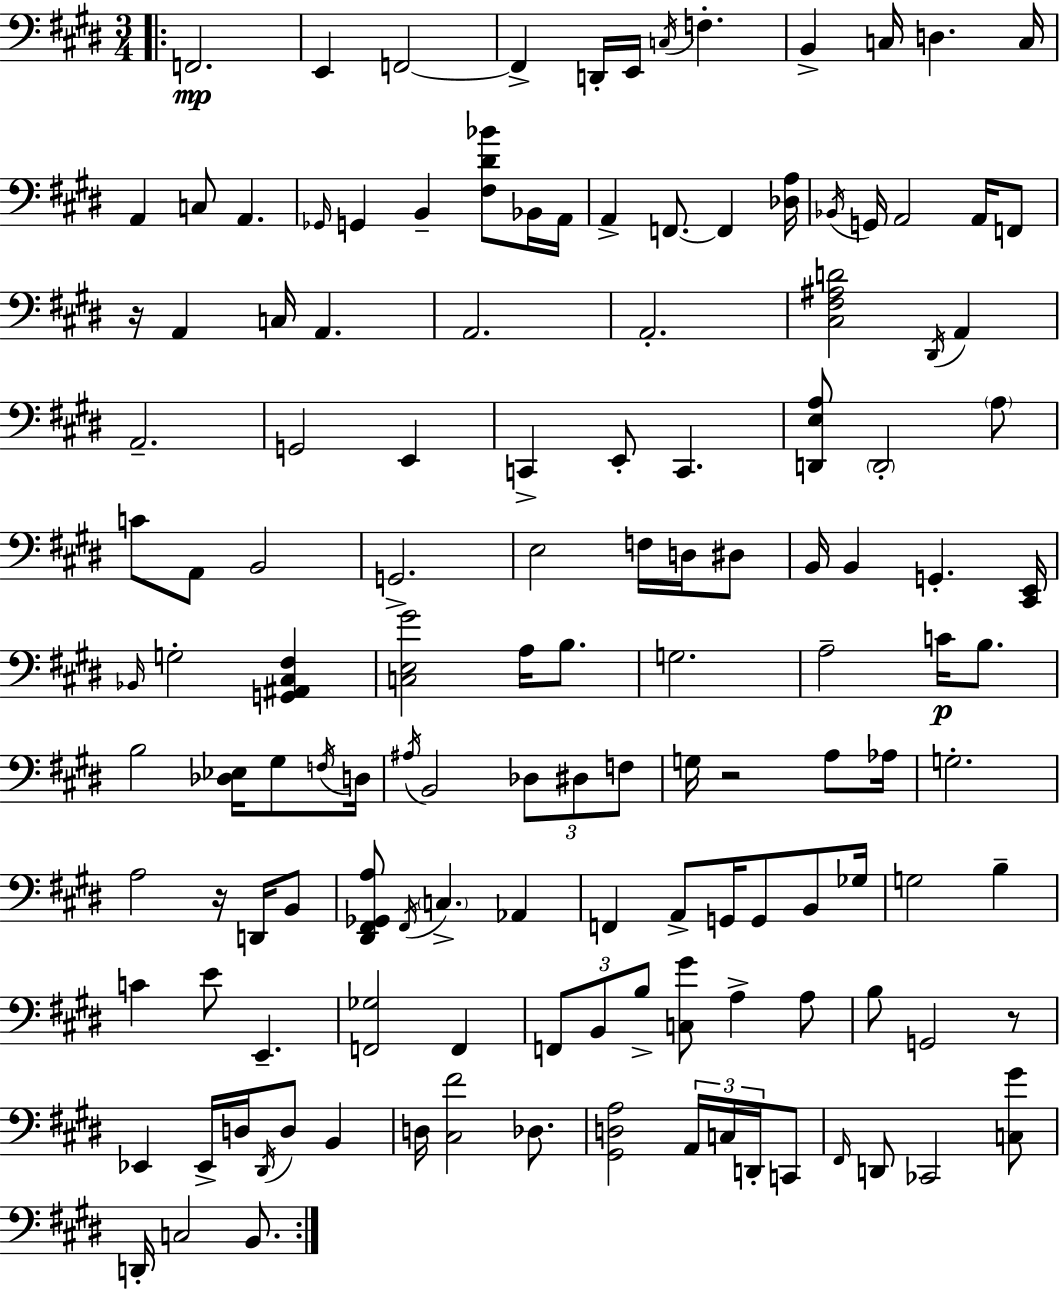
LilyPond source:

{
  \clef bass
  \numericTimeSignature
  \time 3/4
  \key e \major
  \repeat volta 2 { \bar ".|:" f,2.\mp | e,4 f,2~ | f,4-> d,16-. e,16 \acciaccatura { c16 } f4.-. | b,4-> c16 d4. c16 | \break a,4 c8 a,4. | \grace { ges,16 } g,4 b,4-- <fis dis' bes'>8 bes,16 a,16 | a,4-> f,8.~ f,4 <des a>16 | \acciaccatura { bes,16 } g,16 a,2 a,16 f,8 | \break r16 a,4 c16 a,4. | a,2. | a,2.-. | <cis fis ais d'>2 \acciaccatura { dis,16 } a,4 | \break a,2.-- | g,2 e,4 | c,4-> e,8-. c,4. | <d, e a>8 \parenthesize d,2-. \parenthesize a8 | \break c'8 a,8 b,2 | g,2.-> | e2 f16 d16 dis8 | b,16 b,4 g,4.-. <cis, e,>16 | \break \grace { bes,16 } g2-. <g, ais, cis fis>4 | <c e gis'>2 a16 b8. | g2. | a2-- c'16\p b8. | \break b2 <des ees>16 gis8 \acciaccatura { f16 } d16 | \acciaccatura { ais16 } b,2 \tuplet 3/2 { des8 dis8 f8 } | g16 r2 a8 aes16 | g2.-. | \break a2 r16 d,16 b,8 | <dis, fis, ges, a>8 \acciaccatura { fis,16 } \parenthesize c4.-> aes,4 | f,4 a,8-> g,16 g,8 b,8 ges16 | g2 b4-- | \break c'4 e'8 e,4.-- | <f, ges>2 f,4 | \tuplet 3/2 { f,8 b,8 b8-> } <c gis'>8 a4-> a8 | b8 g,2 r8 | \break ees,4 ees,16-> d16 \acciaccatura { dis,16 } d8 b,4 | d16 <cis fis'>2 des8. | <gis, d a>2 \tuplet 3/2 { a,16 c16 d,16-. } c,8 | \grace { fis,16 } d,8 ces,2 <c gis'>8 | \break d,16-. c2 b,8. | }
}